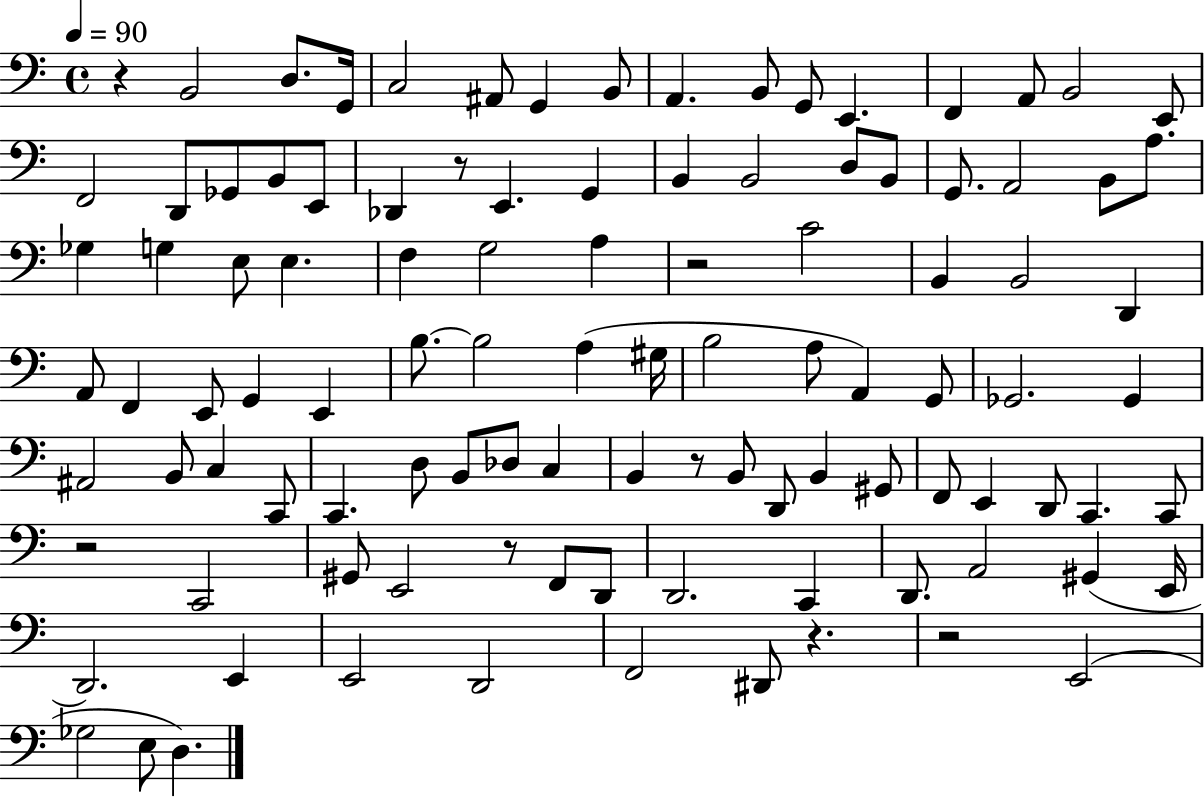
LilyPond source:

{
  \clef bass
  \time 4/4
  \defaultTimeSignature
  \key c \major
  \tempo 4 = 90
  r4 b,2 d8. g,16 | c2 ais,8 g,4 b,8 | a,4. b,8 g,8 e,4. | f,4 a,8 b,2 e,8 | \break f,2 d,8 ges,8 b,8 e,8 | des,4 r8 e,4. g,4 | b,4 b,2 d8 b,8 | g,8. a,2 b,8 a8. | \break ges4 g4 e8 e4. | f4 g2 a4 | r2 c'2 | b,4 b,2 d,4 | \break a,8 f,4 e,8 g,4 e,4 | b8.~ b2 a4( gis16 | b2 a8 a,4) g,8 | ges,2. ges,4 | \break ais,2 b,8 c4 c,8 | c,4. d8 b,8 des8 c4 | b,4 r8 b,8 d,8 b,4 gis,8 | f,8 e,4 d,8 c,4. c,8 | \break r2 c,2 | gis,8 e,2 r8 f,8 d,8 | d,2. c,4 | d,8. a,2 gis,4( e,16 | \break d,2.) e,4 | e,2 d,2 | f,2 dis,8 r4. | r2 e,2( | \break ges2 e8 d4.) | \bar "|."
}